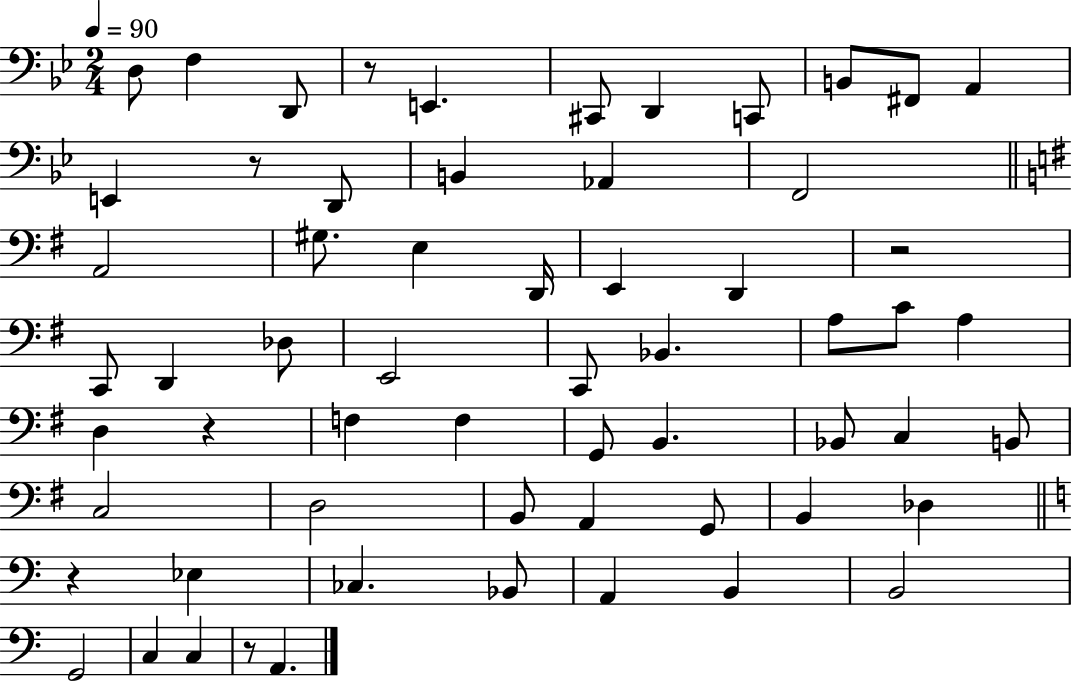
D3/e F3/q D2/e R/e E2/q. C#2/e D2/q C2/e B2/e F#2/e A2/q E2/q R/e D2/e B2/q Ab2/q F2/h A2/h G#3/e. E3/q D2/s E2/q D2/q R/h C2/e D2/q Db3/e E2/h C2/e Bb2/q. A3/e C4/e A3/q D3/q R/q F3/q F3/q G2/e B2/q. Bb2/e C3/q B2/e C3/h D3/h B2/e A2/q G2/e B2/q Db3/q R/q Eb3/q Cb3/q. Bb2/e A2/q B2/q B2/h G2/h C3/q C3/q R/e A2/q.